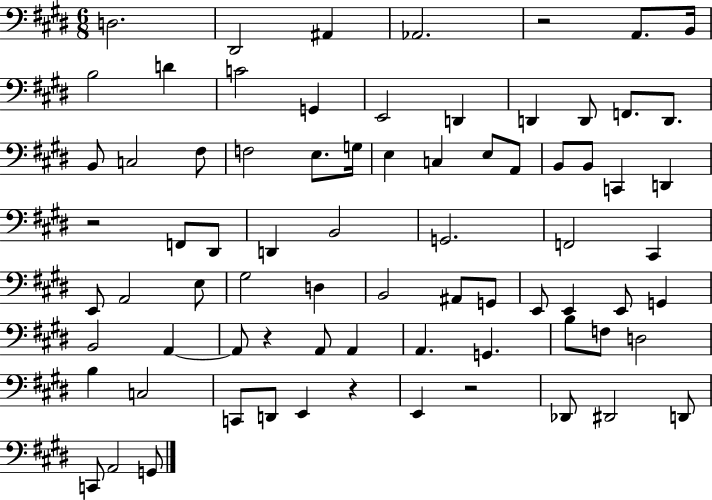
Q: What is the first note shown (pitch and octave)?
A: D3